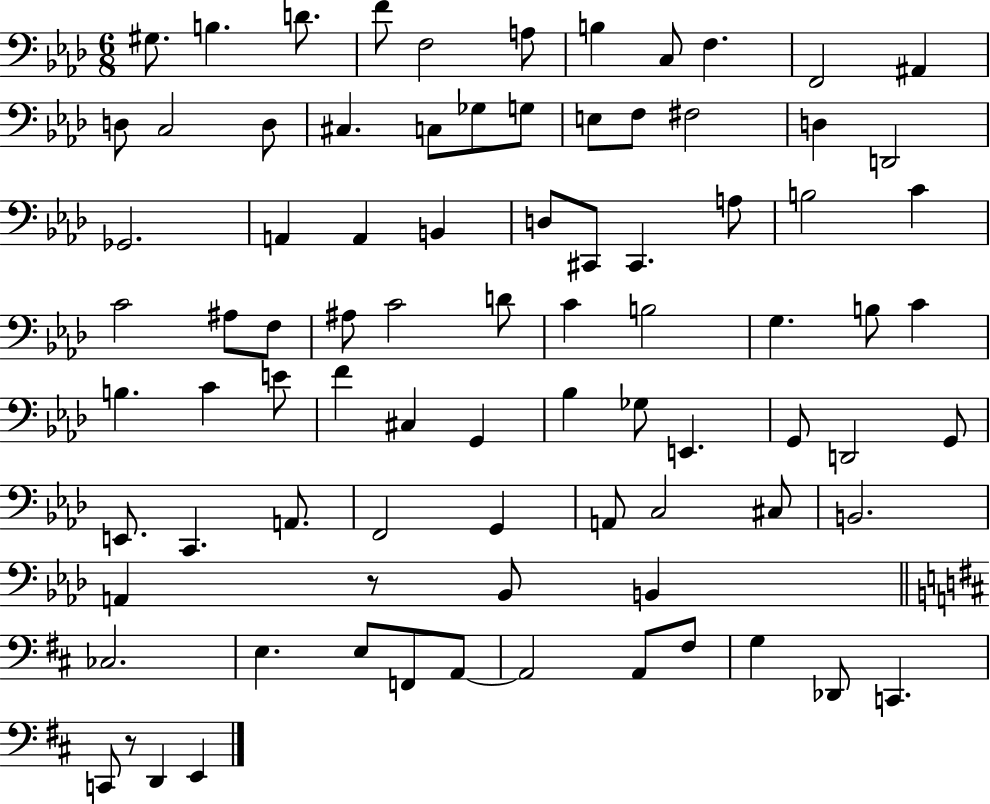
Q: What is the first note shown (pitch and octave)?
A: G#3